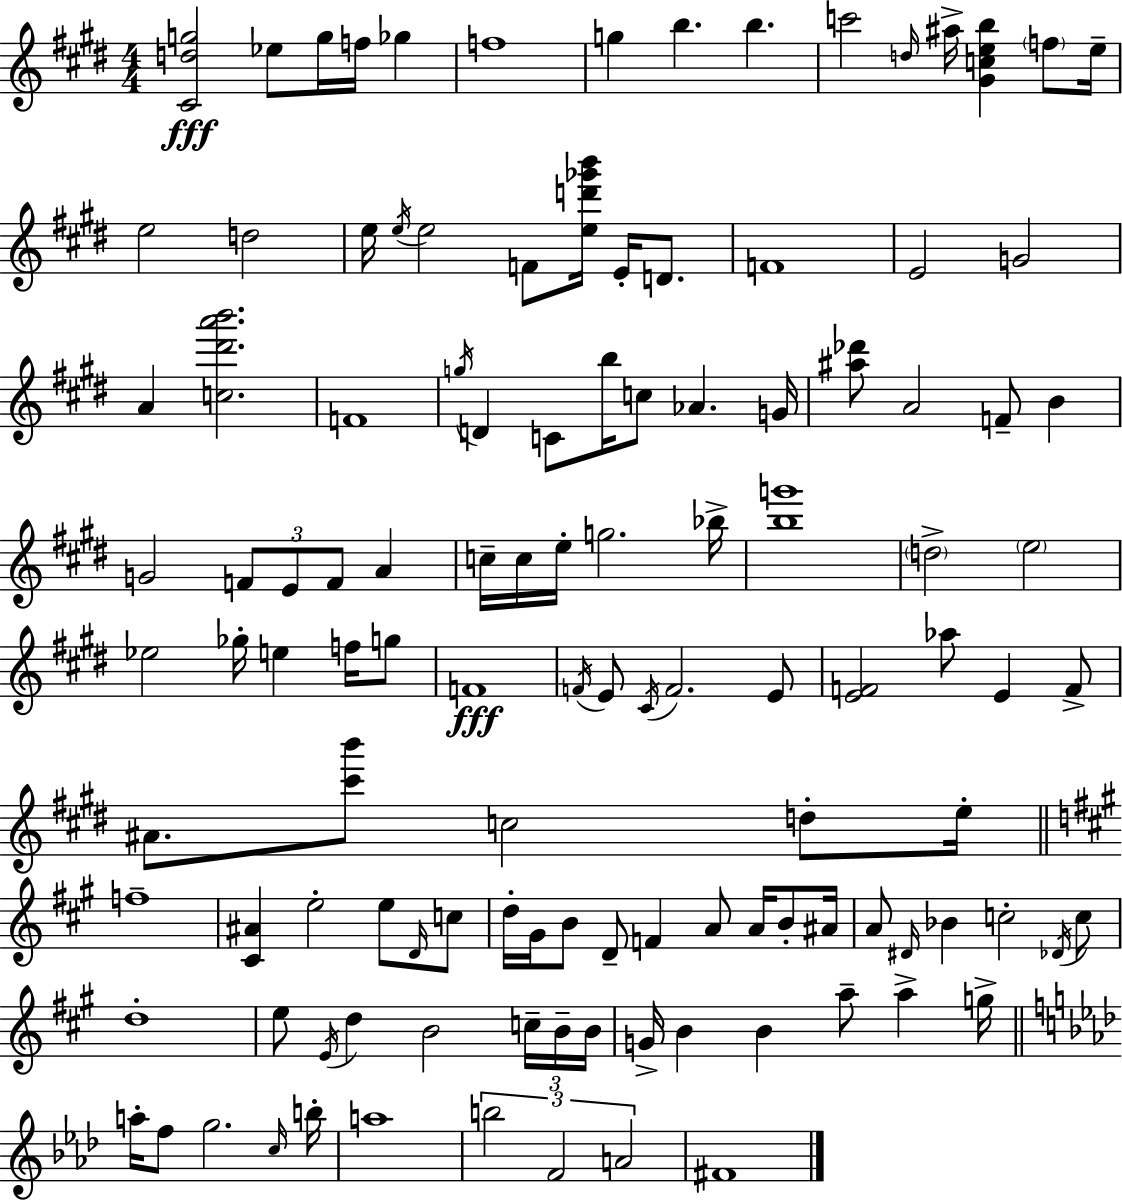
{
  \clef treble
  \numericTimeSignature
  \time 4/4
  \key e \major
  <cis' d'' g''>2\fff ees''8 g''16 f''16 ges''4 | f''1 | g''4 b''4. b''4. | c'''2 \grace { d''16 } ais''16-> <gis' c'' e'' b''>4 \parenthesize f''8 e''16-- | \break e''2 d''2 | e''16 \acciaccatura { e''16 } e''2 f'8 <e'' d''' ges''' b'''>16 e'16-. d'8. | f'1 | e'2 g'2 | \break a'4 <c'' dis''' a''' b'''>2. | f'1 | \acciaccatura { g''16 } d'4 c'8 b''16 c''8 aes'4. g'16 | <ais'' des'''>8 a'2 f'8-- b'4 | \break g'2 \tuplet 3/2 { f'8 e'8 f'8 } a'4 | c''16-- c''16 e''16-. g''2. bes''16-> | <b'' g'''>1 | \parenthesize d''2-> \parenthesize e''2 | \break ees''2 ges''16-. e''4 f''16 g''8 | f'1\fff | \acciaccatura { f'16 } e'8 \acciaccatura { cis'16 } f'2. e'8 | <e' f'>2 aes''8 e'4 f'8-> | \break ais'8. <cis''' b'''>8 c''2 d''8-. e''16-. | \bar "||" \break \key a \major f''1-- | <cis' ais'>4 e''2-. e''8 \grace { d'16 } c''8 | d''16-. gis'16 b'8 d'8-- f'4 a'8 a'16 b'8-. ais'16 | a'8 \grace { dis'16 } bes'4 c''2-. \acciaccatura { des'16 } c''8 | \break d''1-. | e''8 \acciaccatura { e'16 } d''4 b'2 \tuplet 3/2 { c''16-- b'16-- b'16 } | g'16-> b'4 b'4 a''8-- a''4-> g''16-> | \bar "||" \break \key f \minor a''16-. f''8 g''2. \grace { c''16 } b''16-. | a''1 | \tuplet 3/2 { b''2 f'2 a'2 } | fis'1 | \break \bar "|."
}